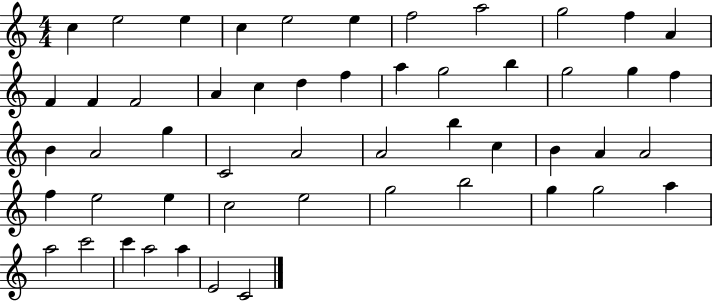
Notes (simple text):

C5/q E5/h E5/q C5/q E5/h E5/q F5/h A5/h G5/h F5/q A4/q F4/q F4/q F4/h A4/q C5/q D5/q F5/q A5/q G5/h B5/q G5/h G5/q F5/q B4/q A4/h G5/q C4/h A4/h A4/h B5/q C5/q B4/q A4/q A4/h F5/q E5/h E5/q C5/h E5/h G5/h B5/h G5/q G5/h A5/q A5/h C6/h C6/q A5/h A5/q E4/h C4/h